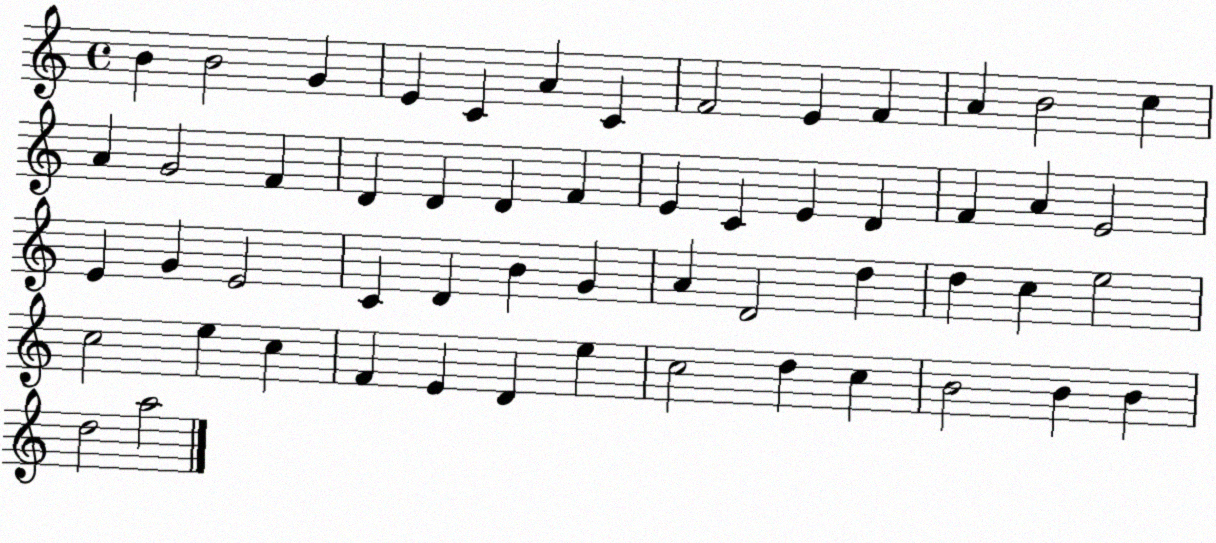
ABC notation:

X:1
T:
M:C
L:1/8
K:C
B2 B4 G2 | E2 C2 A2 C2 | F4 E2 F2 | A2 B4 c2 |
A2 G4 F2 | D2 D2 D2 F2 | E2 C2 E2 D2 | F2 A2 E4 |
E2 G2 E4 | C2 D2 B2 G2 | A2 D4 d2 | d2 c2 e4 |
c4 e2 c2 | F2 E2 D2 e2 | c4 d2 c2 | B4 B2 B2 |
d4 a4 |]